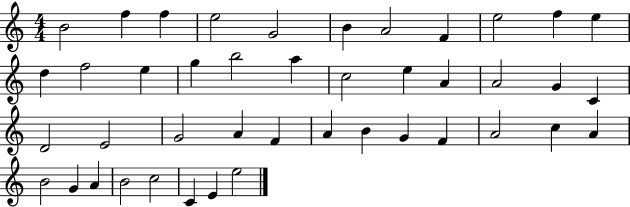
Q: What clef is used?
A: treble